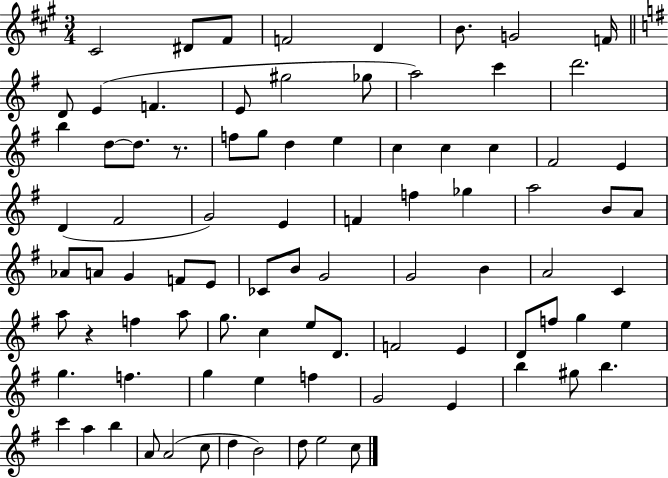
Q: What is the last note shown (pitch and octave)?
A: C5